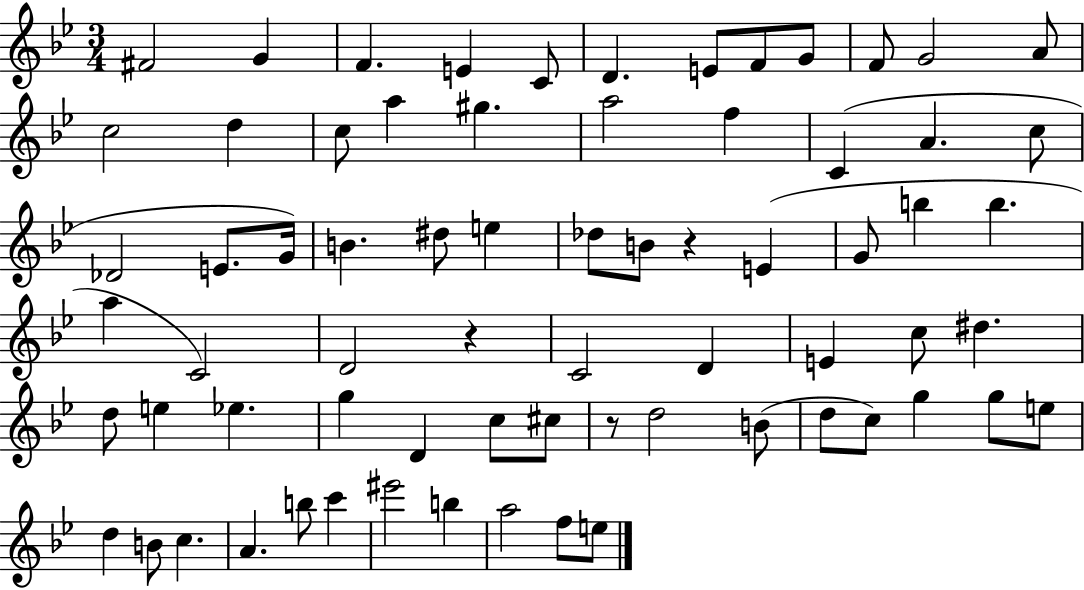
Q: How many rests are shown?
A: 3